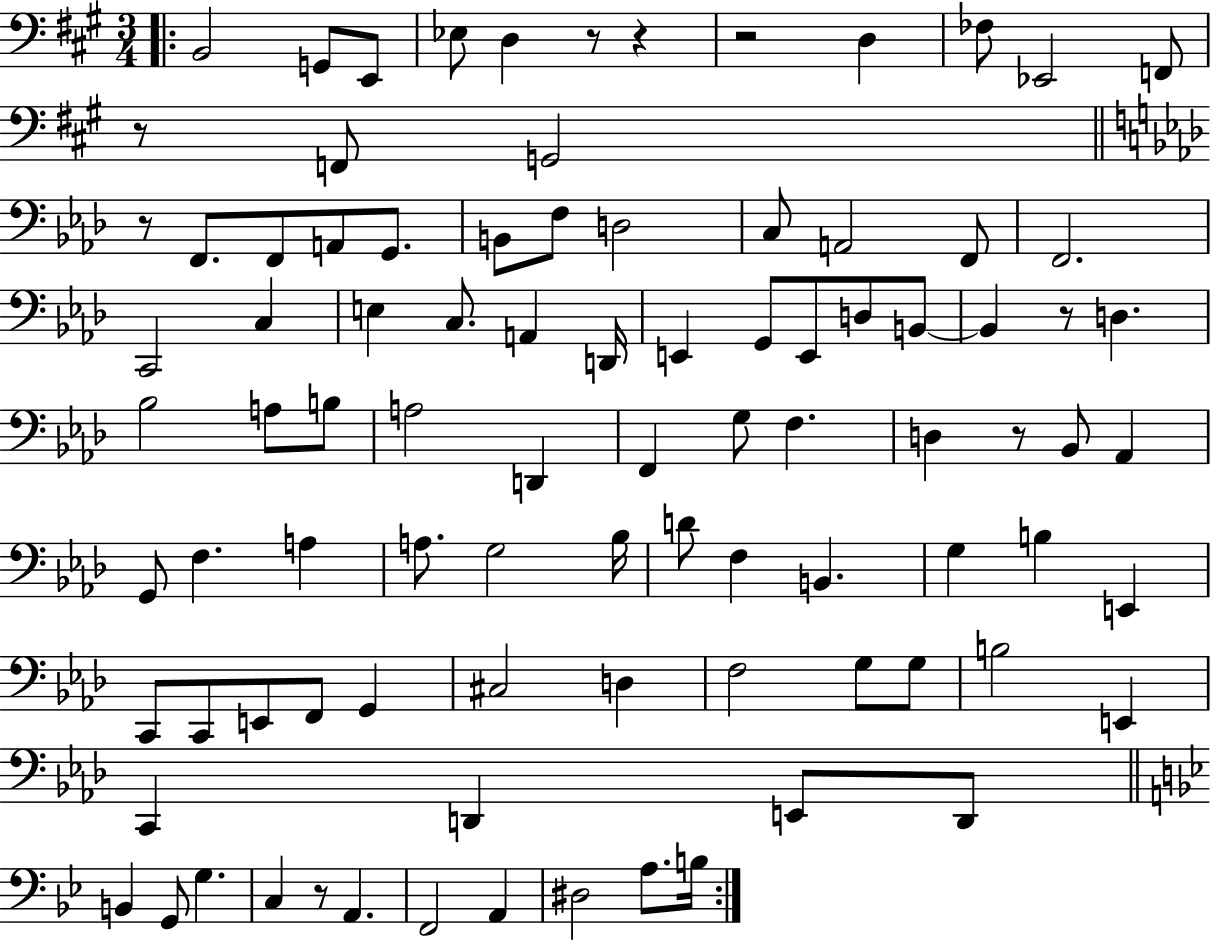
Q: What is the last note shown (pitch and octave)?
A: B3